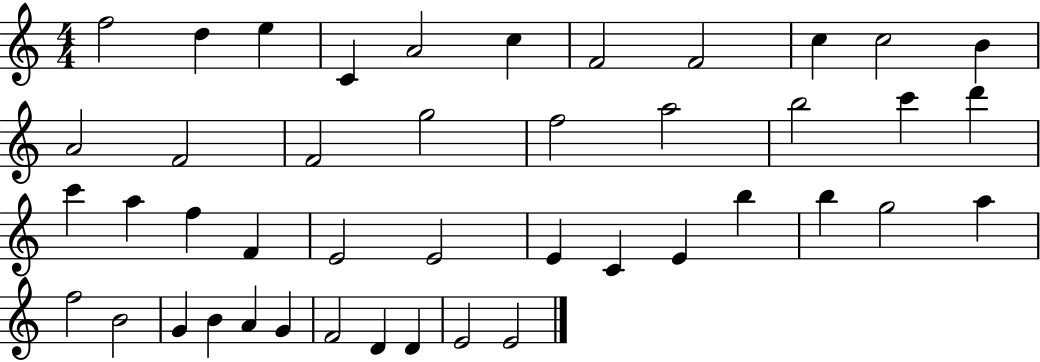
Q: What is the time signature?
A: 4/4